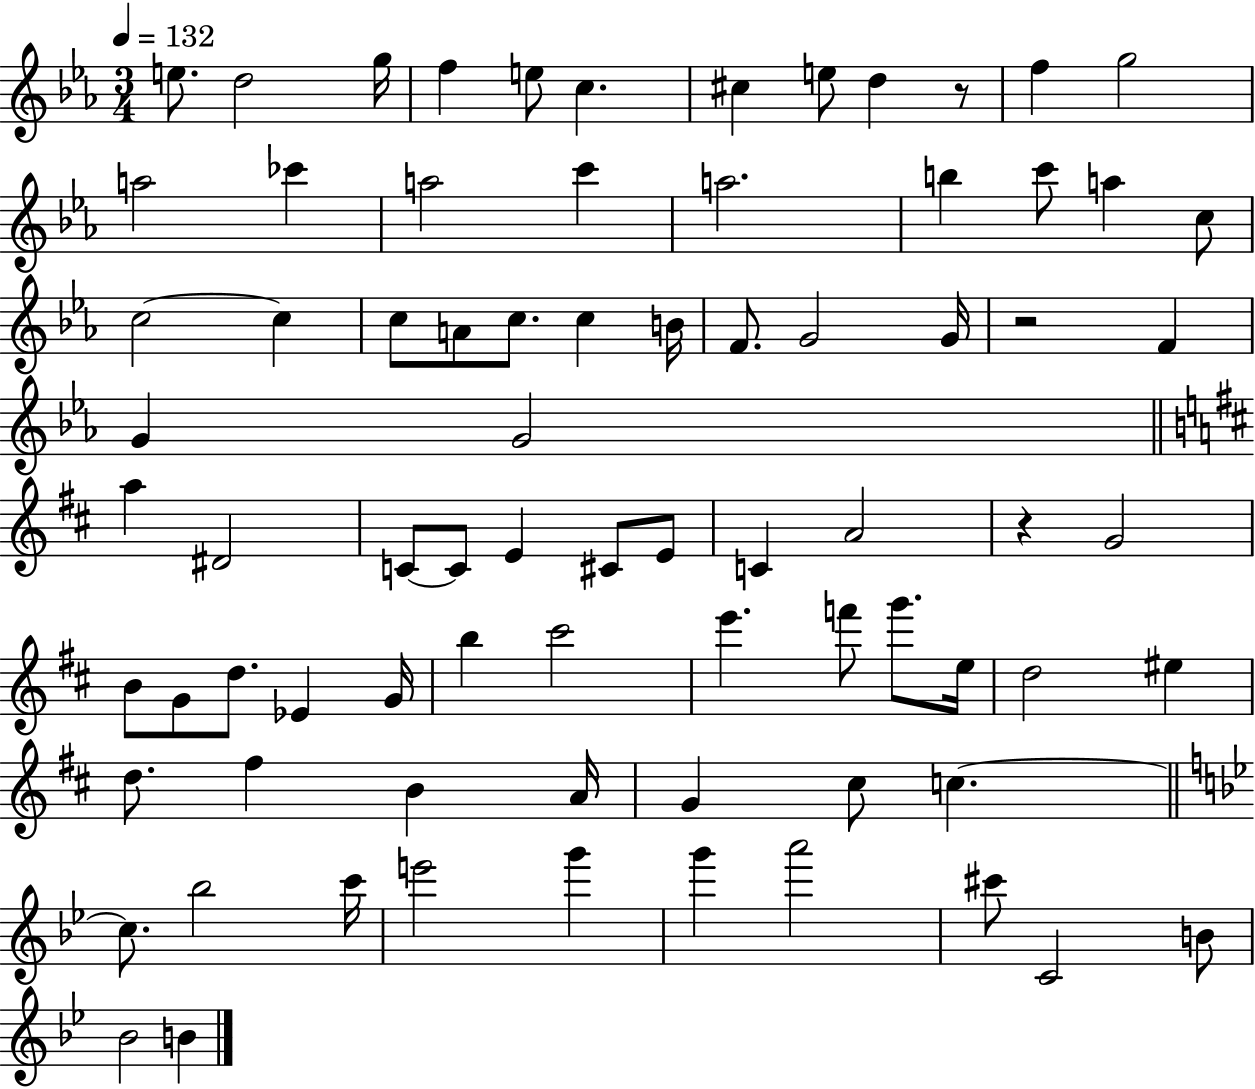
{
  \clef treble
  \numericTimeSignature
  \time 3/4
  \key ees \major
  \tempo 4 = 132
  e''8. d''2 g''16 | f''4 e''8 c''4. | cis''4 e''8 d''4 r8 | f''4 g''2 | \break a''2 ces'''4 | a''2 c'''4 | a''2. | b''4 c'''8 a''4 c''8 | \break c''2~ c''4 | c''8 a'8 c''8. c''4 b'16 | f'8. g'2 g'16 | r2 f'4 | \break g'4 g'2 | \bar "||" \break \key b \minor a''4 dis'2 | c'8~ c'8 e'4 cis'8 e'8 | c'4 a'2 | r4 g'2 | \break b'8 g'8 d''8. ees'4 g'16 | b''4 cis'''2 | e'''4. f'''8 g'''8. e''16 | d''2 eis''4 | \break d''8. fis''4 b'4 a'16 | g'4 cis''8 c''4.~ | \bar "||" \break \key g \minor c''8. bes''2 c'''16 | e'''2 g'''4 | g'''4 a'''2 | cis'''8 c'2 b'8 | \break bes'2 b'4 | \bar "|."
}